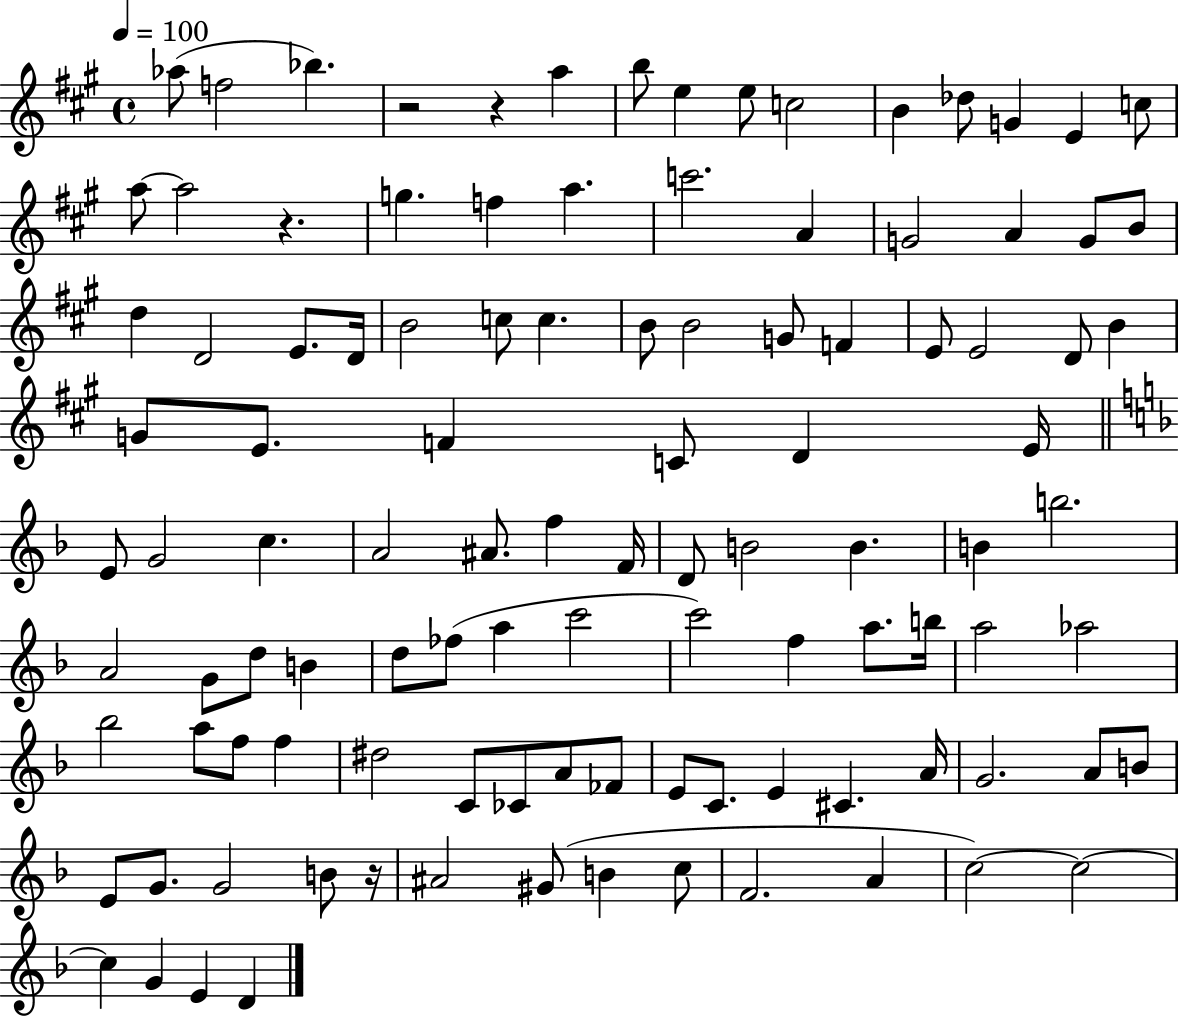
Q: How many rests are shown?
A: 4